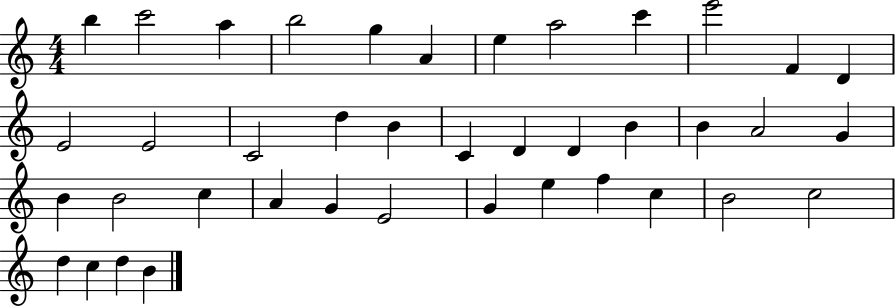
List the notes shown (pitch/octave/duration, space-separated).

B5/q C6/h A5/q B5/h G5/q A4/q E5/q A5/h C6/q E6/h F4/q D4/q E4/h E4/h C4/h D5/q B4/q C4/q D4/q D4/q B4/q B4/q A4/h G4/q B4/q B4/h C5/q A4/q G4/q E4/h G4/q E5/q F5/q C5/q B4/h C5/h D5/q C5/q D5/q B4/q